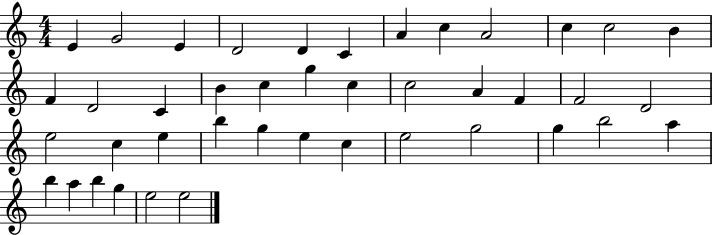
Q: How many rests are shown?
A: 0